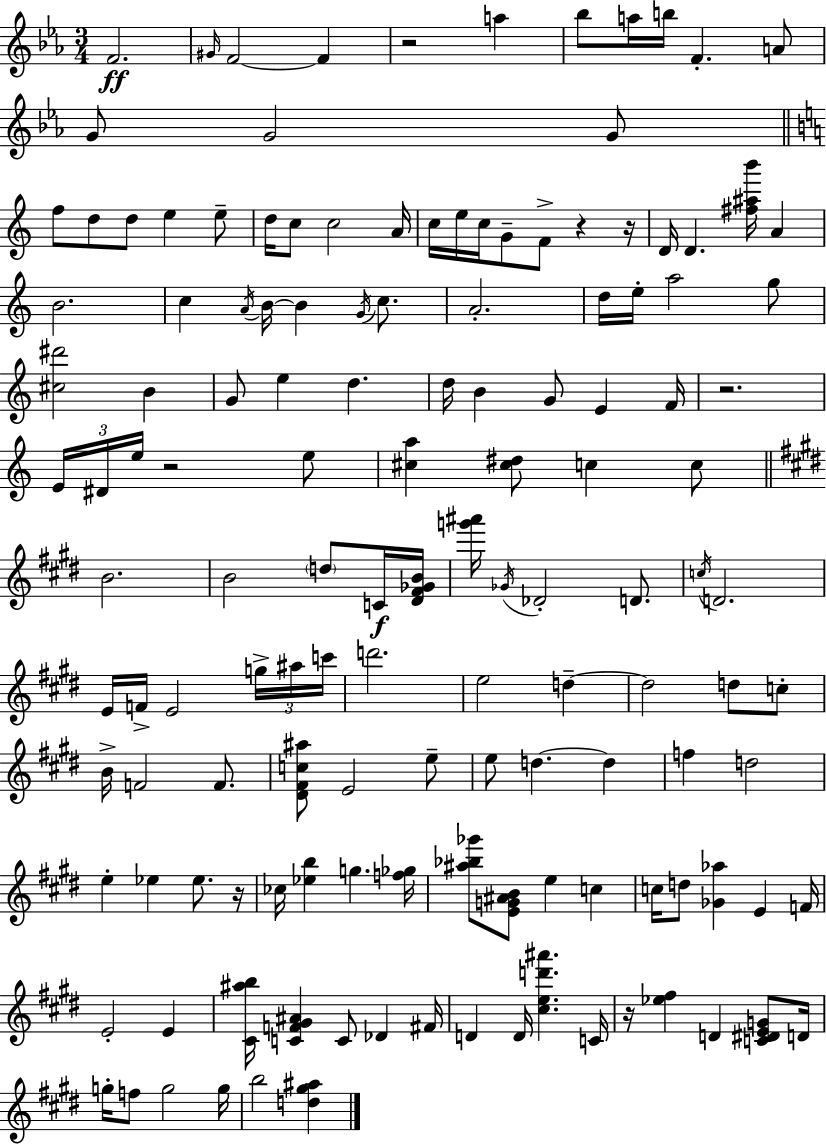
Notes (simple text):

F4/h. {G#4/s} F4/h F4/q R/h A5/q Bb5/e A5/s B5/s F4/q. A4/e G4/e G4/h G4/e F5/e D5/e D5/e E5/q E5/e D5/s C5/e C5/h A4/s C5/s E5/s C5/s G4/e F4/e R/q R/s D4/s D4/q. [F#5,A#5,B6]/s A4/q B4/h. C5/q {A4/s} B4/s B4/q {G4/s} C5/e. A4/h. D5/s E5/s A5/h G5/e [C#5,D#6]/h B4/q G4/e E5/q D5/q. D5/s B4/q G4/e E4/q F4/s R/h. 3(E4/s D#4/s E5/s) R/h E5/e [C#5,A5]/q [C#5,D#5]/e C5/q C5/e B4/h. B4/h D5/e C4/s [D#4,F#4,Gb4,B4]/s [G6,A#6]/s {Gb4/s} Db4/h D4/e. {C5/s} D4/h. E4/s F4/s E4/h 3(G5/s A#5/s C6/s) D6/h. E5/h D5/q D5/h D5/e C5/e B4/s F4/h F4/e. [D#4,F#4,C5,A#5]/e E4/h E5/e E5/e D5/q. D5/q F5/q D5/h E5/q Eb5/q Eb5/e. R/s Cb5/s [Eb5,B5]/q G5/q. [F5,Gb5]/s [A#5,Bb5,Gb6]/e [E4,G4,A#4,B4]/e E5/q C5/q C5/s D5/e [Gb4,Ab5]/q E4/q F4/s E4/h E4/q [C#4,A#5,B5]/s [C4,F4,G#4,A#4]/q C4/e Db4/q F#4/s D4/q D4/s [C#5,E5,D6,A#6]/q. C4/s R/s [Eb5,F#5]/q D4/q [C4,D#4,E4,G4]/e D4/s G5/s F5/e G5/h G5/s B5/h [D5,G#5,A#5]/q